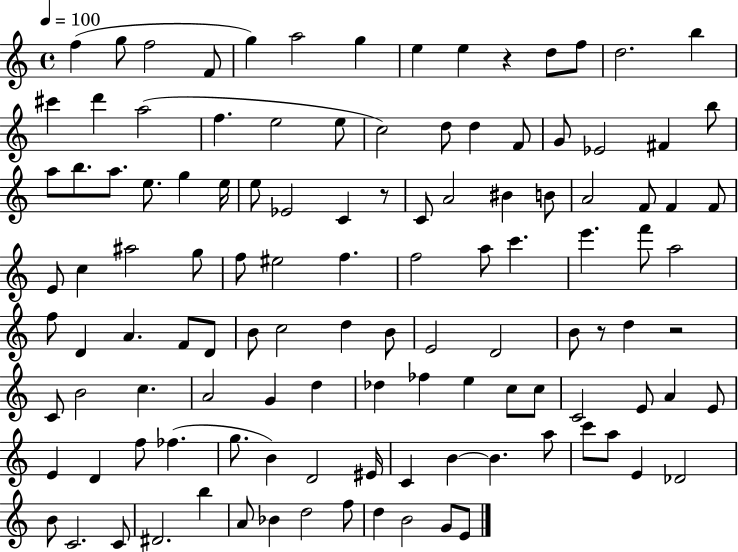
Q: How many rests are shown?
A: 4